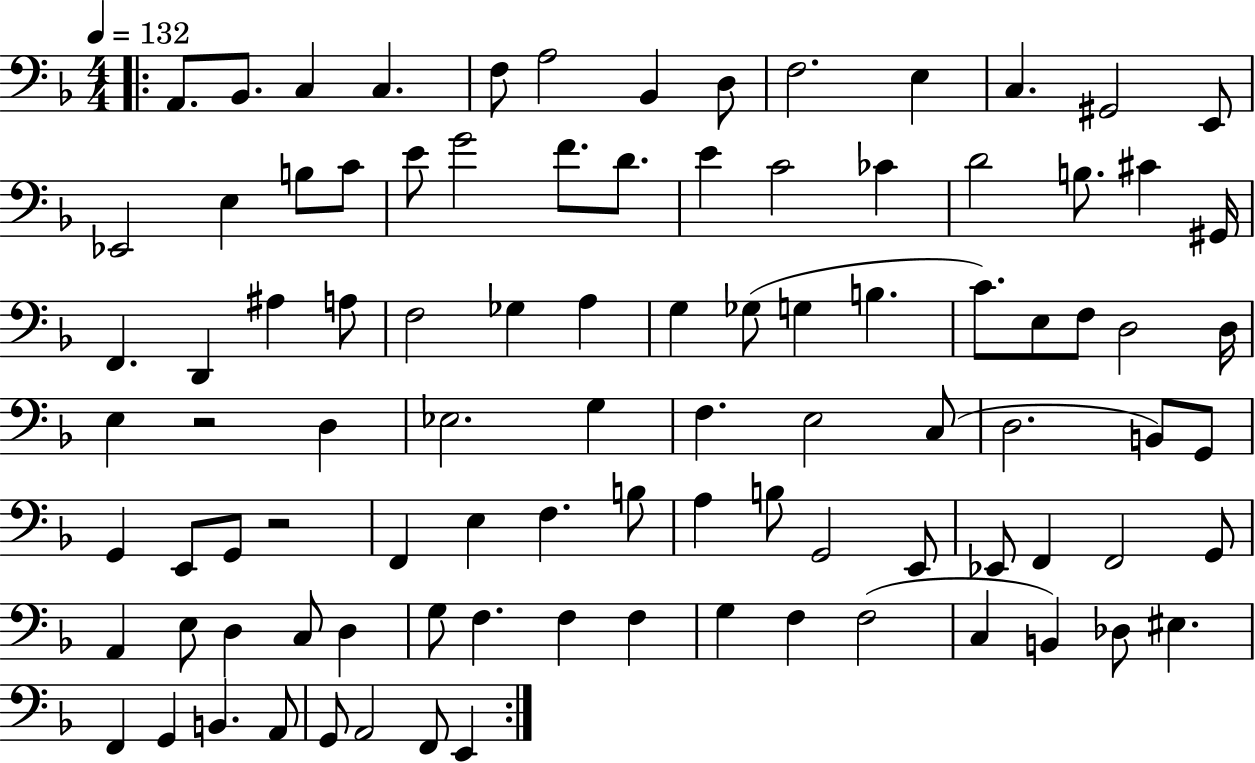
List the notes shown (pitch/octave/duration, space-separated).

A2/e. Bb2/e. C3/q C3/q. F3/e A3/h Bb2/q D3/e F3/h. E3/q C3/q. G#2/h E2/e Eb2/h E3/q B3/e C4/e E4/e G4/h F4/e. D4/e. E4/q C4/h Cb4/q D4/h B3/e. C#4/q G#2/s F2/q. D2/q A#3/q A3/e F3/h Gb3/q A3/q G3/q Gb3/e G3/q B3/q. C4/e. E3/e F3/e D3/h D3/s E3/q R/h D3/q Eb3/h. G3/q F3/q. E3/h C3/e D3/h. B2/e G2/e G2/q E2/e G2/e R/h F2/q E3/q F3/q. B3/e A3/q B3/e G2/h E2/e Eb2/e F2/q F2/h G2/e A2/q E3/e D3/q C3/e D3/q G3/e F3/q. F3/q F3/q G3/q F3/q F3/h C3/q B2/q Db3/e E#3/q. F2/q G2/q B2/q. A2/e G2/e A2/h F2/e E2/q